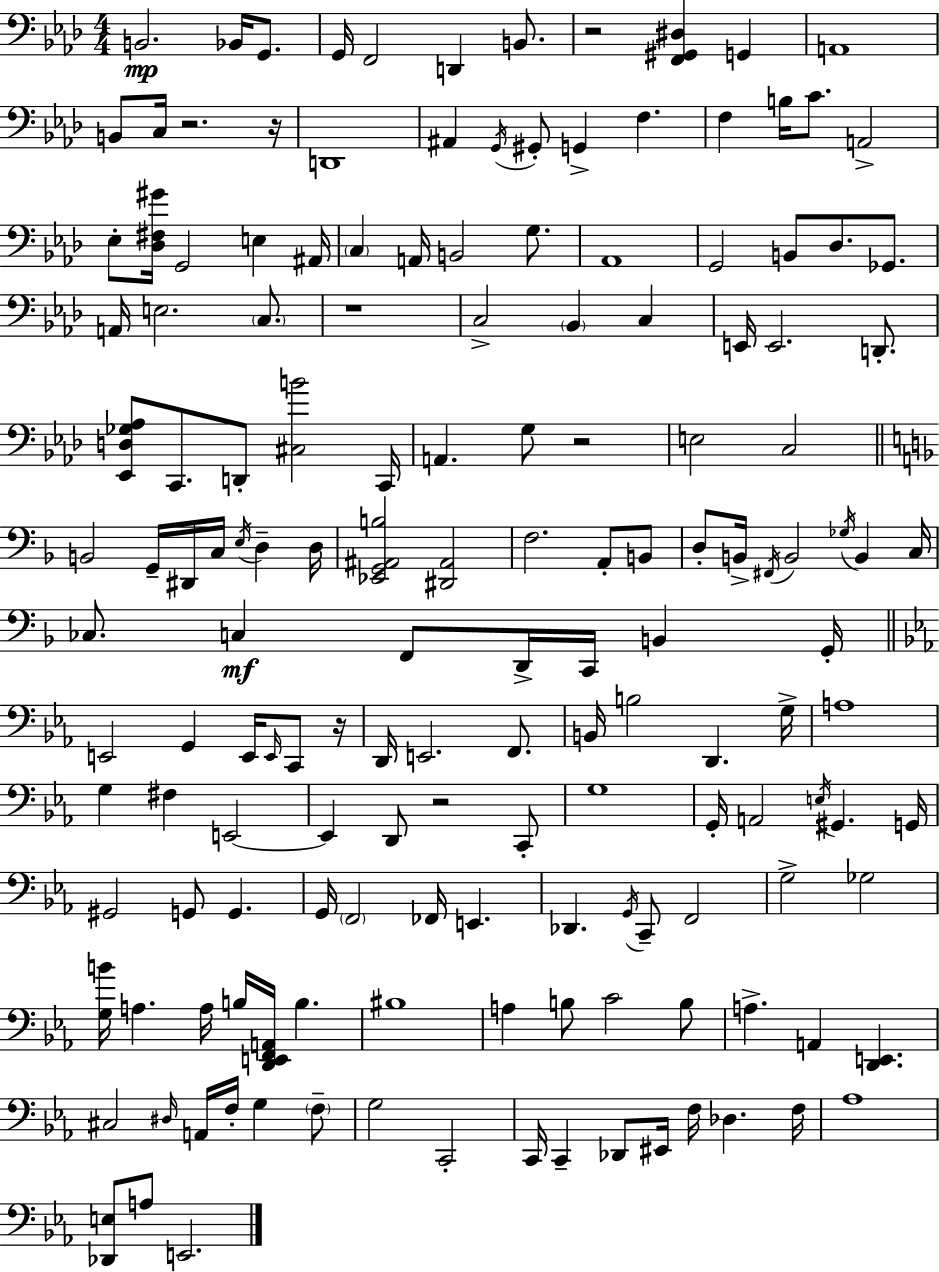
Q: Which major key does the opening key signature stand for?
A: Ab major